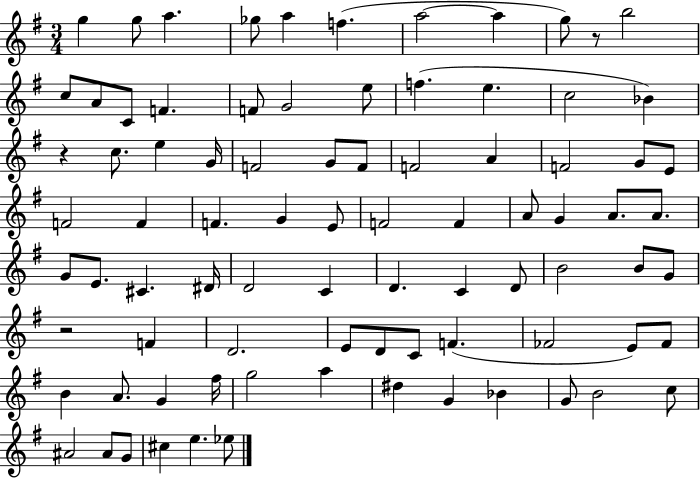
G5/q G5/e A5/q. Gb5/e A5/q F5/q. A5/h A5/q G5/e R/e B5/h C5/e A4/e C4/e F4/q. F4/e G4/h E5/e F5/q. E5/q. C5/h Bb4/q R/q C5/e. E5/q G4/s F4/h G4/e F4/e F4/h A4/q F4/h G4/e E4/e F4/h F4/q F4/q. G4/q E4/e F4/h F4/q A4/e G4/q A4/e. A4/e. G4/e E4/e. C#4/q. D#4/s D4/h C4/q D4/q. C4/q D4/e B4/h B4/e G4/e R/h F4/q D4/h. E4/e D4/e C4/e F4/q. Fb4/h E4/e Fb4/e B4/q A4/e. G4/q F#5/s G5/h A5/q D#5/q G4/q Bb4/q G4/e B4/h C5/e A#4/h A#4/e G4/e C#5/q E5/q. Eb5/e